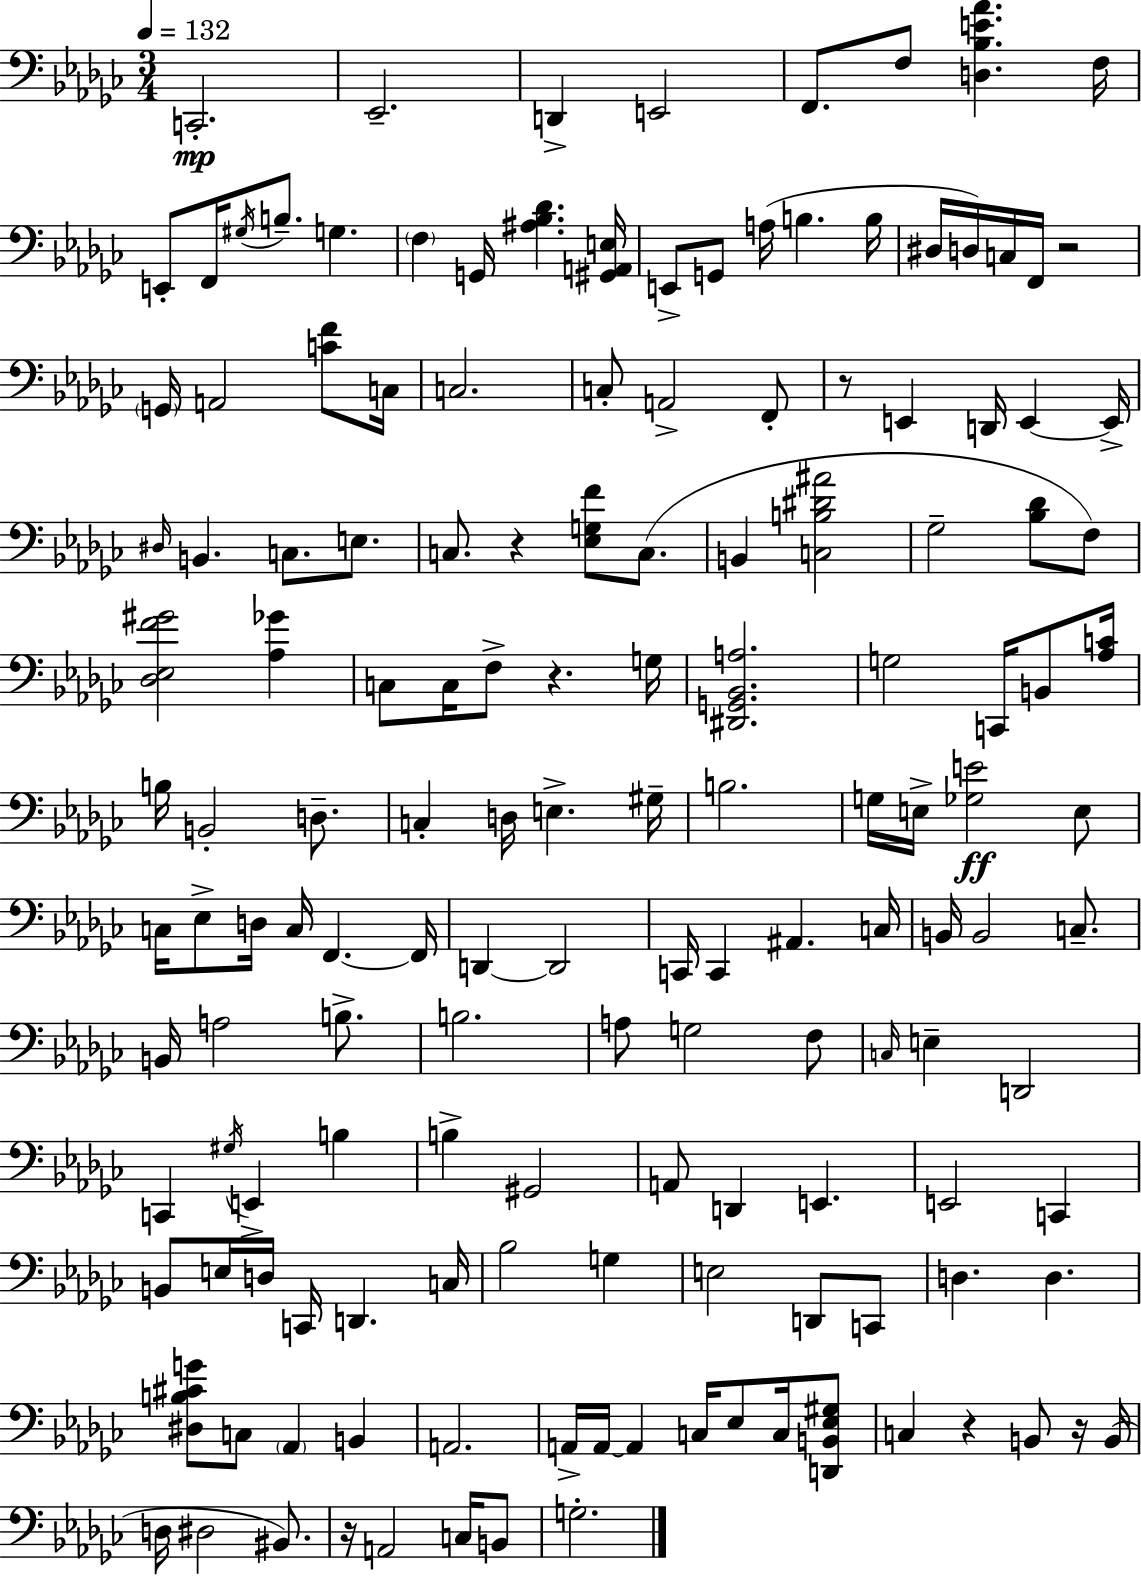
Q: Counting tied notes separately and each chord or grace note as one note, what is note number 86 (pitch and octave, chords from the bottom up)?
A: B2